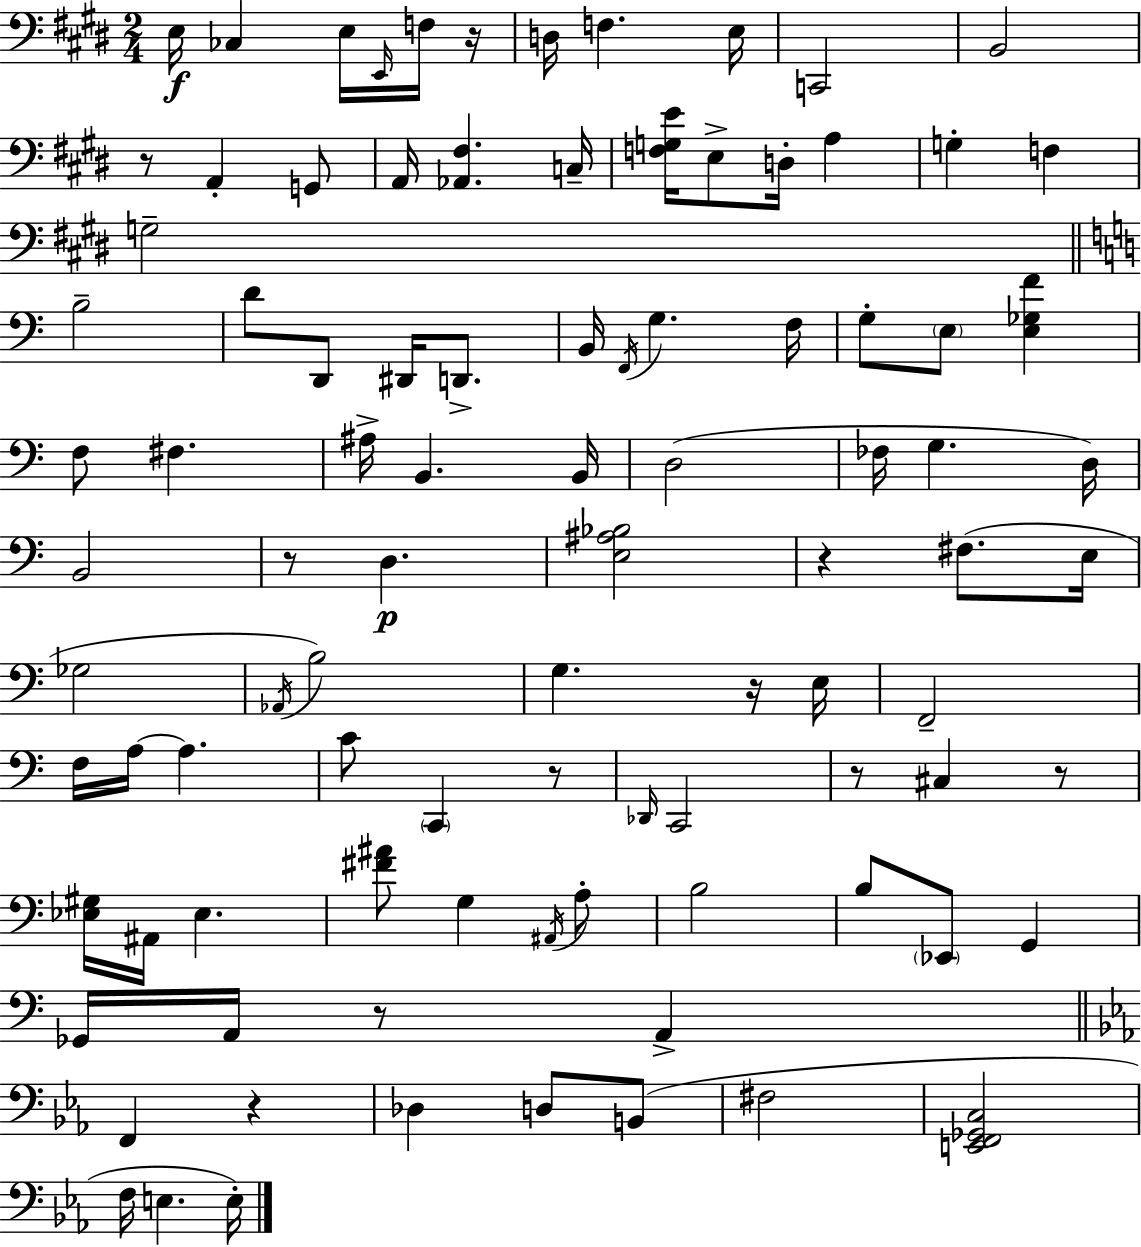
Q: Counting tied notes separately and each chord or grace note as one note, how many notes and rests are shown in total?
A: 95